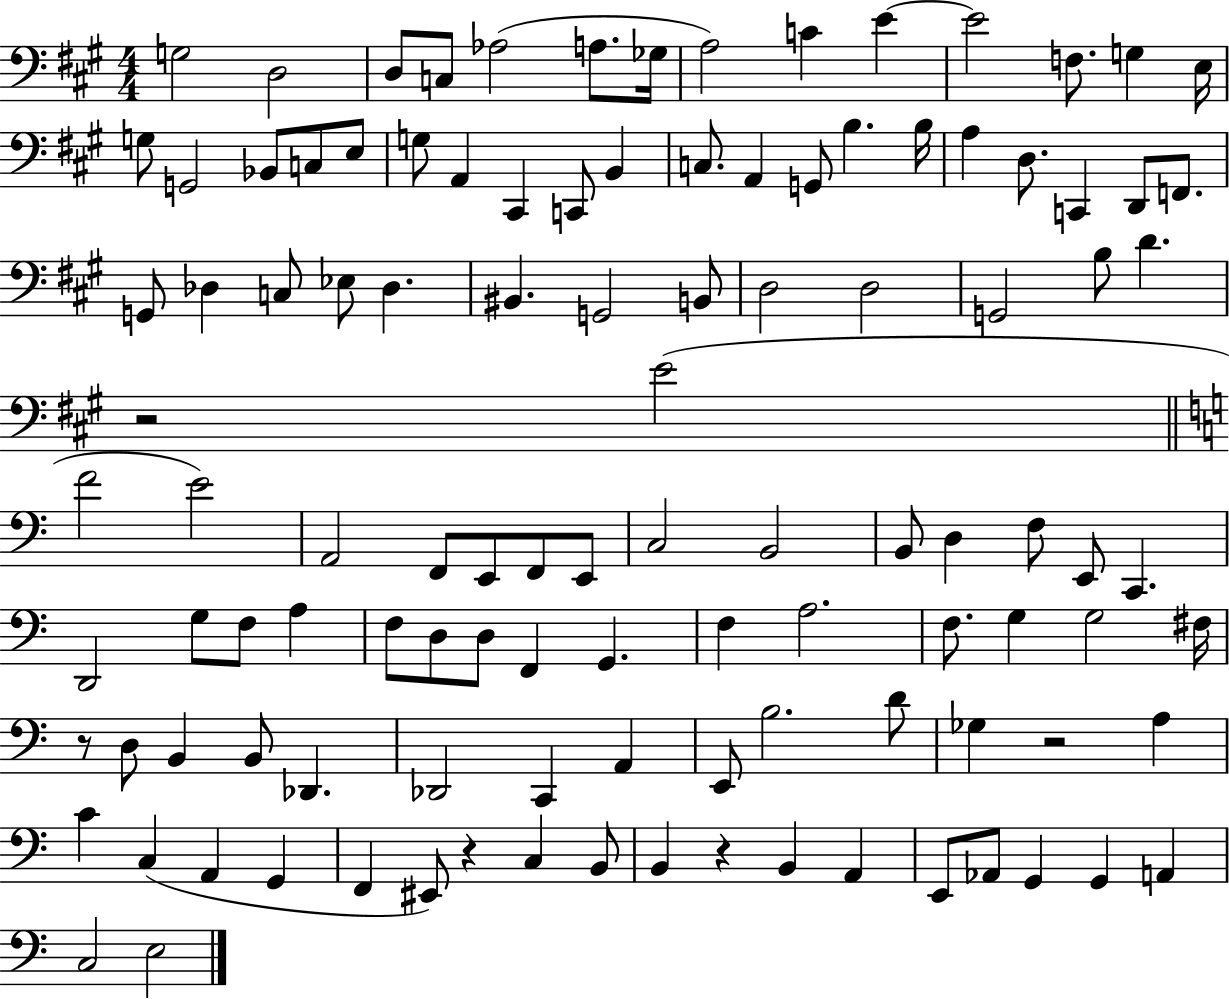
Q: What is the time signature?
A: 4/4